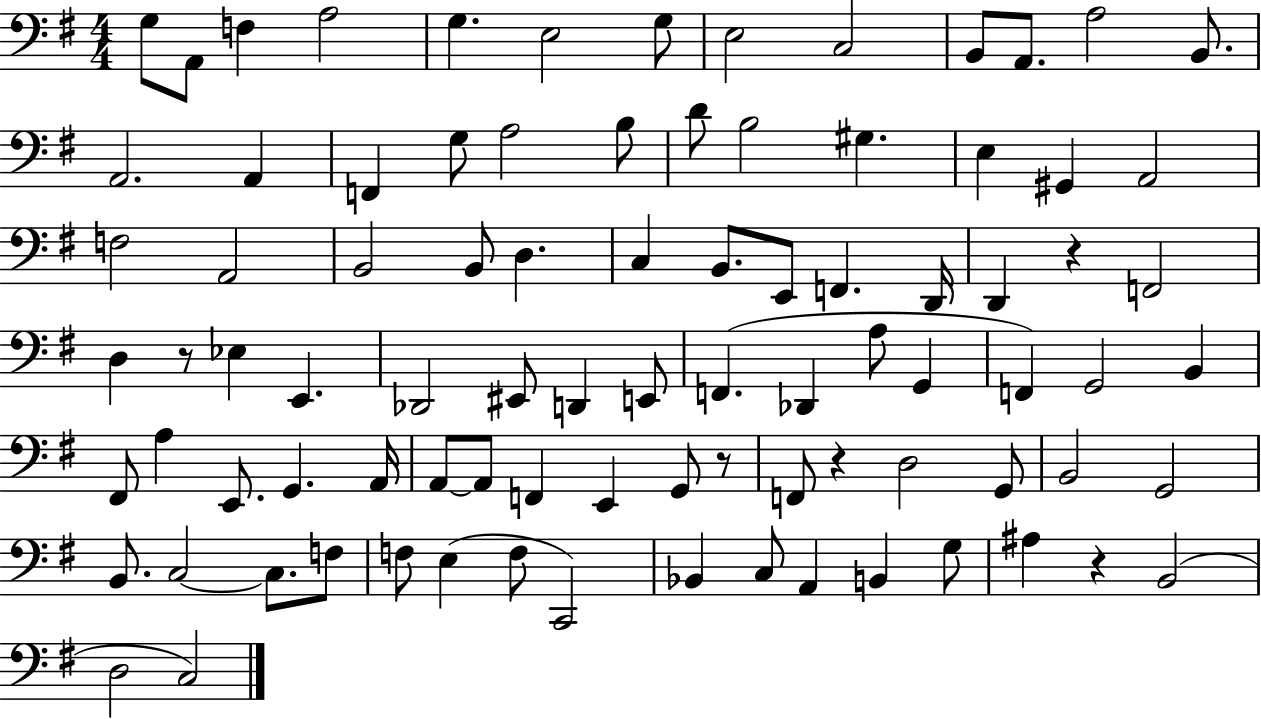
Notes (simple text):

G3/e A2/e F3/q A3/h G3/q. E3/h G3/e E3/h C3/h B2/e A2/e. A3/h B2/e. A2/h. A2/q F2/q G3/e A3/h B3/e D4/e B3/h G#3/q. E3/q G#2/q A2/h F3/h A2/h B2/h B2/e D3/q. C3/q B2/e. E2/e F2/q. D2/s D2/q R/q F2/h D3/q R/e Eb3/q E2/q. Db2/h E#2/e D2/q E2/e F2/q. Db2/q A3/e G2/q F2/q G2/h B2/q F#2/e A3/q E2/e. G2/q. A2/s A2/e A2/e F2/q E2/q G2/e R/e F2/e R/q D3/h G2/e B2/h G2/h B2/e. C3/h C3/e. F3/e F3/e E3/q F3/e C2/h Bb2/q C3/e A2/q B2/q G3/e A#3/q R/q B2/h D3/h C3/h